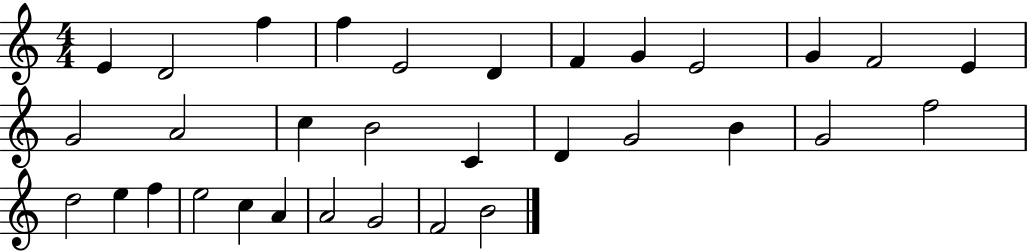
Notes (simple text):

E4/q D4/h F5/q F5/q E4/h D4/q F4/q G4/q E4/h G4/q F4/h E4/q G4/h A4/h C5/q B4/h C4/q D4/q G4/h B4/q G4/h F5/h D5/h E5/q F5/q E5/h C5/q A4/q A4/h G4/h F4/h B4/h